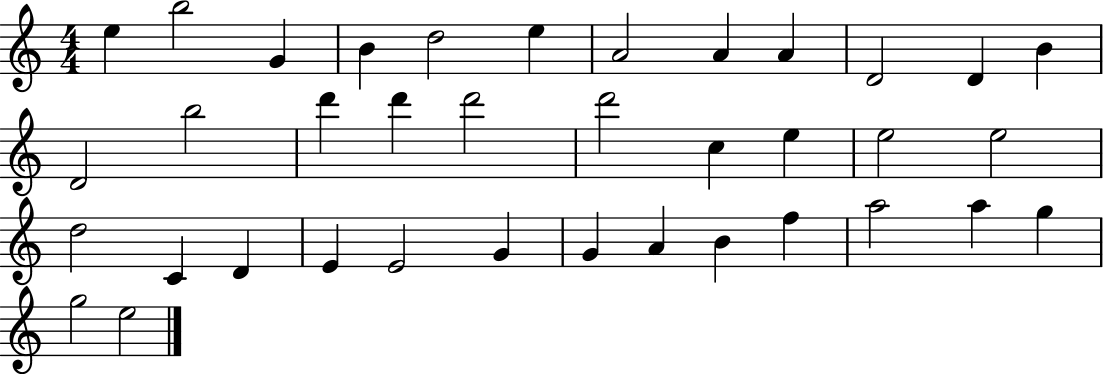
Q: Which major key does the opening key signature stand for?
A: C major